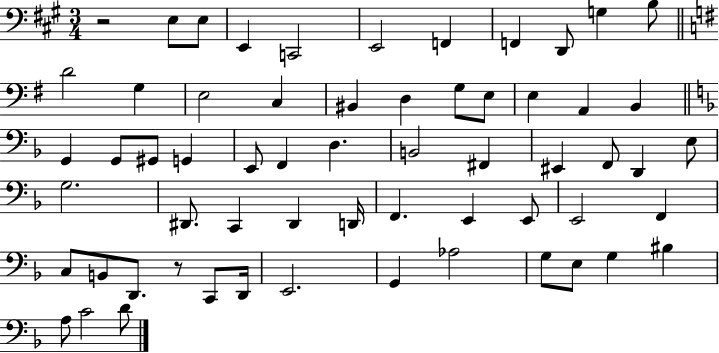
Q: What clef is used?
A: bass